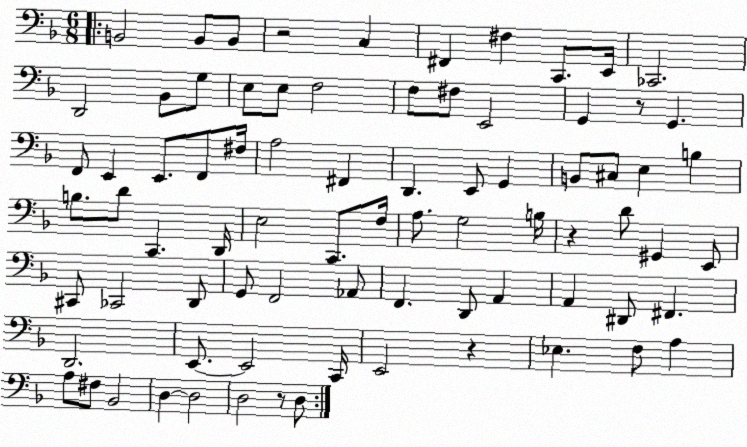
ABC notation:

X:1
T:
M:6/8
L:1/8
K:F clef=bass
|: =B,,4 =B,, =B,, | z4 C,2 | ^F,,2 ^F,2 C,,3/2 E,,/2 | _C,,6 |
D,,4 B,, G, | E, E, F,4 | F, ^F, E,,4 | G,,2 z G,,3 |
F,, E,,2 E,,3/2 F,, ^F,/2 | A,4 ^F,,2 | D,,3 E,, G,,2 | =B,, ^C, E,2 =B,2 |
=B,3/2 D C,,3 D,,/2 | E,4 C,,3/2 F,/2 | A,3/2 G,4 =B,/2 | z2 D ^G,,2 E,, |
^C,, _C,,4 D,, | G,, F,,4 _A,, | F,,3 D,, A,,2 | A,,2 ^D,, ^F,,3 |
D,,6 | E,,3/2- E,,4 C,,/2 | E,,4 z2 | _E,3 F, A,2 |
A, ^F, B,,4 | D,2- D,4 | D,4 z D, :|